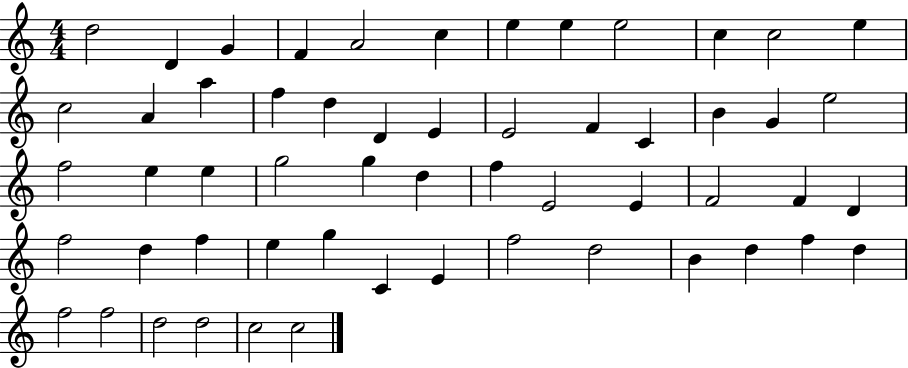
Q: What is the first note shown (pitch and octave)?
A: D5